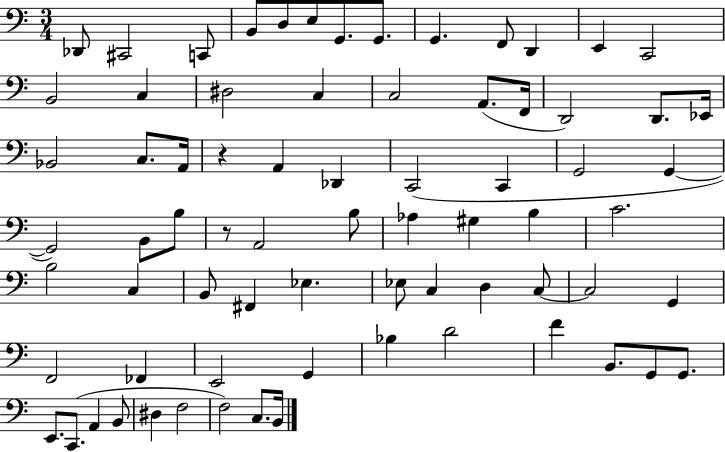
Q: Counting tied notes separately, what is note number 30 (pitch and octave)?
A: C2